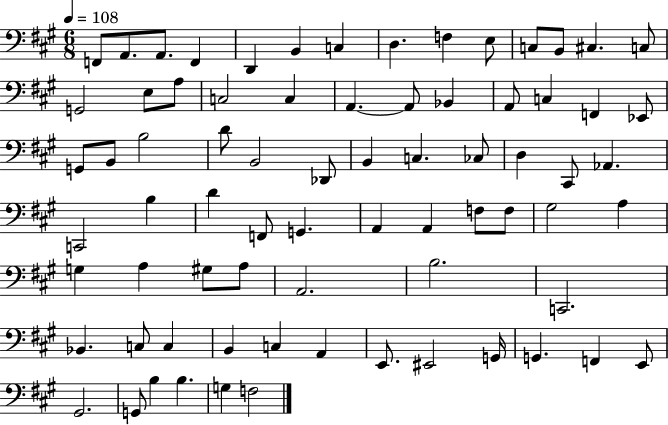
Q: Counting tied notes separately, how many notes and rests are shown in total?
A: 74